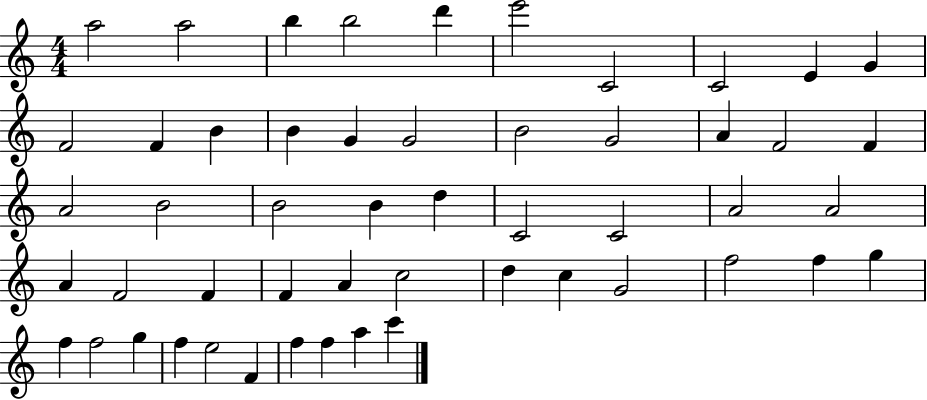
A5/h A5/h B5/q B5/h D6/q E6/h C4/h C4/h E4/q G4/q F4/h F4/q B4/q B4/q G4/q G4/h B4/h G4/h A4/q F4/h F4/q A4/h B4/h B4/h B4/q D5/q C4/h C4/h A4/h A4/h A4/q F4/h F4/q F4/q A4/q C5/h D5/q C5/q G4/h F5/h F5/q G5/q F5/q F5/h G5/q F5/q E5/h F4/q F5/q F5/q A5/q C6/q